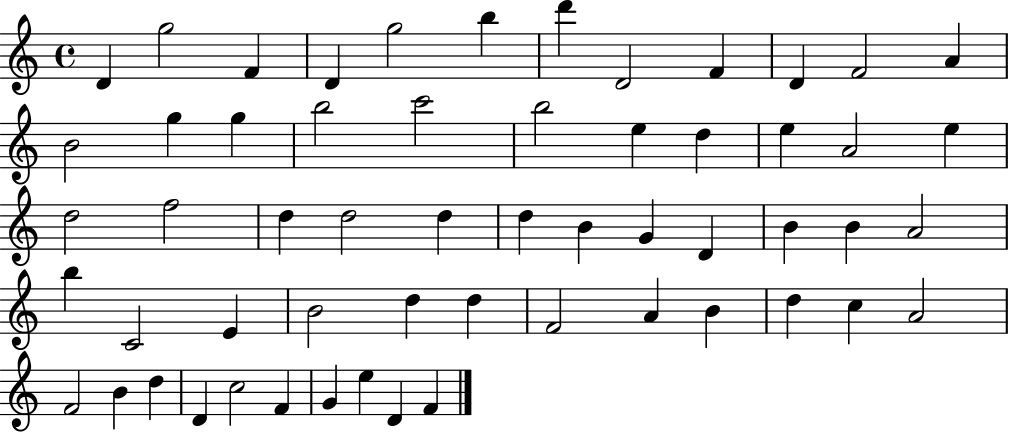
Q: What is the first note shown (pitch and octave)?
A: D4